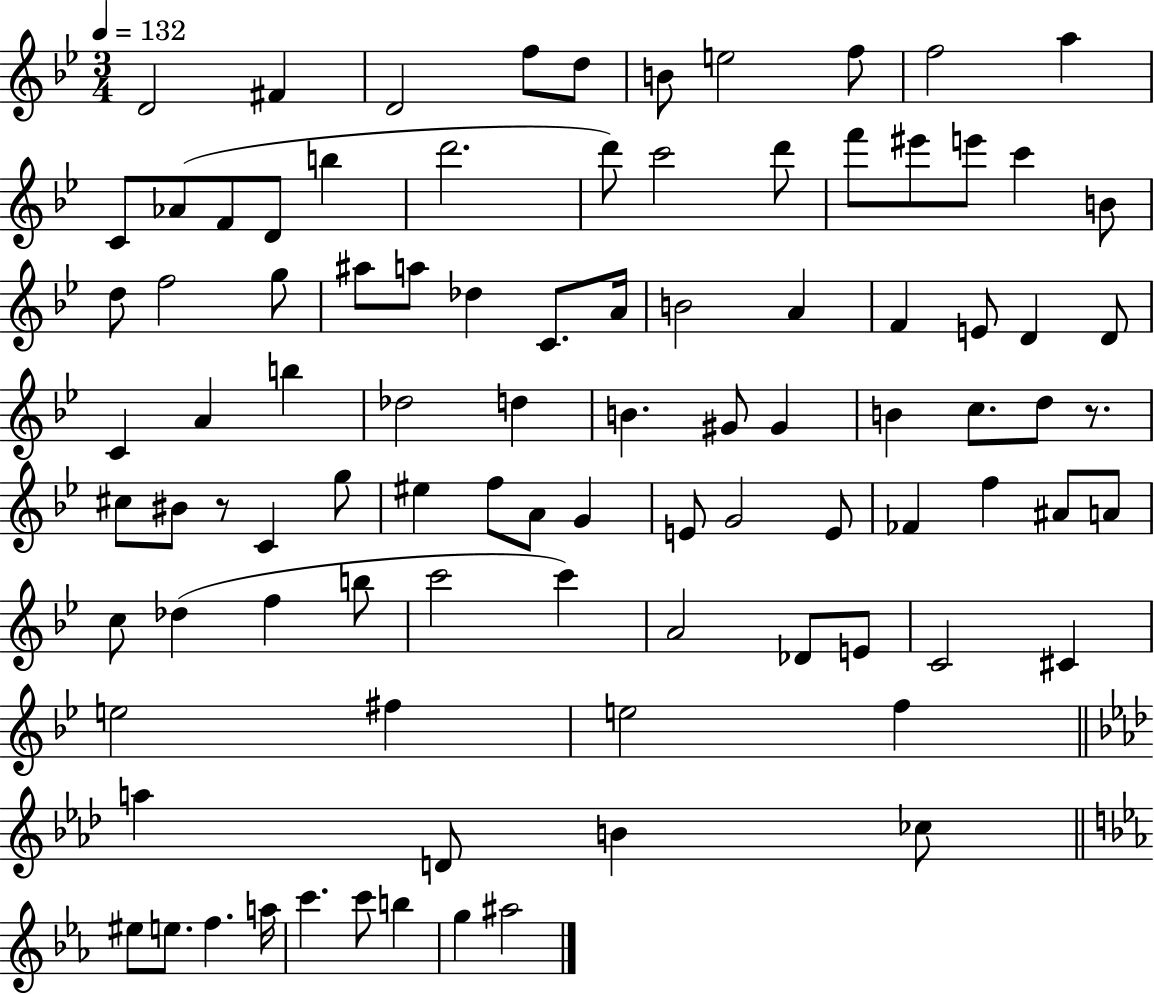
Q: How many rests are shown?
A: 2